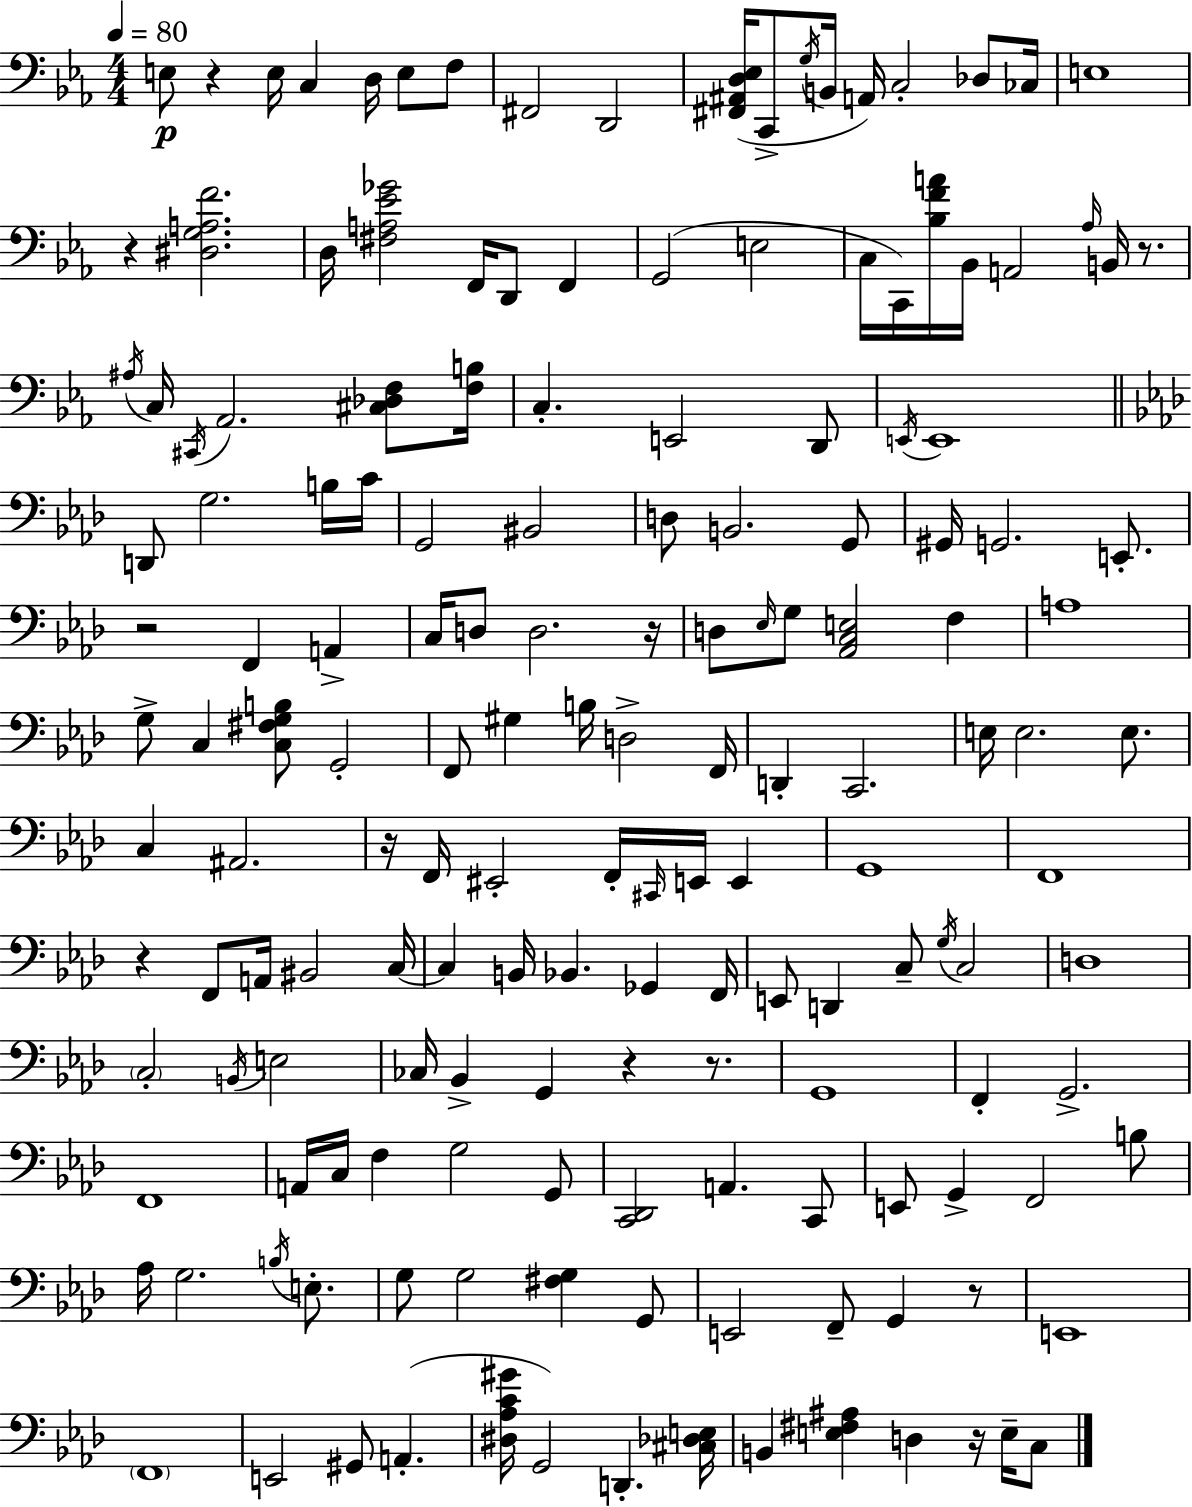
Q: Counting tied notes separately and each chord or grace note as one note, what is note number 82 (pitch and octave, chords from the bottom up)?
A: A#2